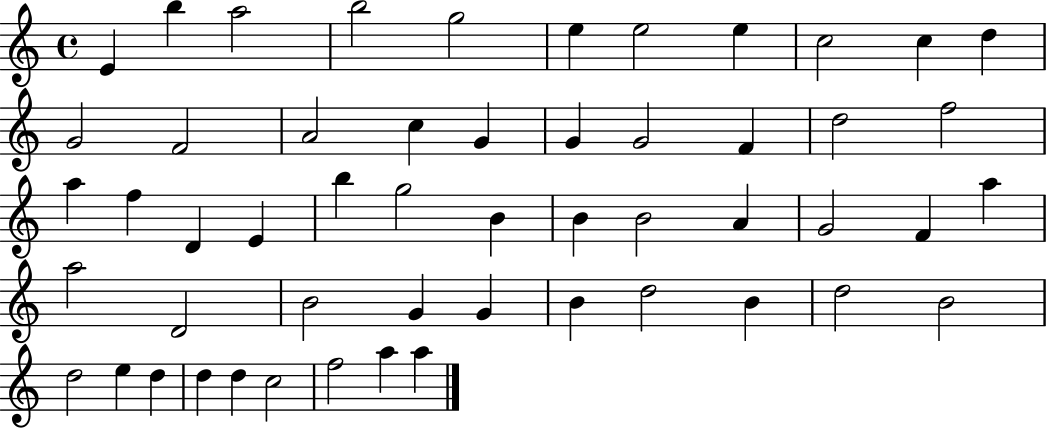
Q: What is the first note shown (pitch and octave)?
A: E4